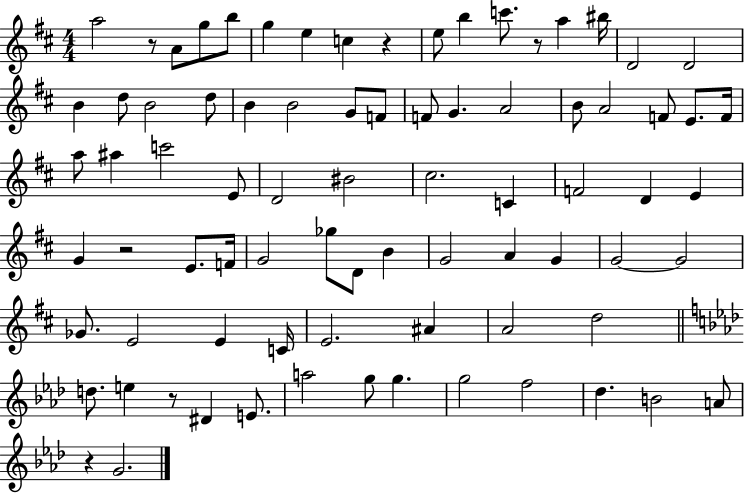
A5/h R/e A4/e G5/e B5/e G5/q E5/q C5/q R/q E5/e B5/q C6/e. R/e A5/q B#5/s D4/h D4/h B4/q D5/e B4/h D5/e B4/q B4/h G4/e F4/e F4/e G4/q. A4/h B4/e A4/h F4/e E4/e. F4/s A5/e A#5/q C6/h E4/e D4/h B#4/h C#5/h. C4/q F4/h D4/q E4/q G4/q R/h E4/e. F4/s G4/h Gb5/e D4/e B4/q G4/h A4/q G4/q G4/h G4/h Gb4/e. E4/h E4/q C4/s E4/h. A#4/q A4/h D5/h D5/e. E5/q R/e D#4/q E4/e. A5/h G5/e G5/q. G5/h F5/h Db5/q. B4/h A4/e R/q G4/h.